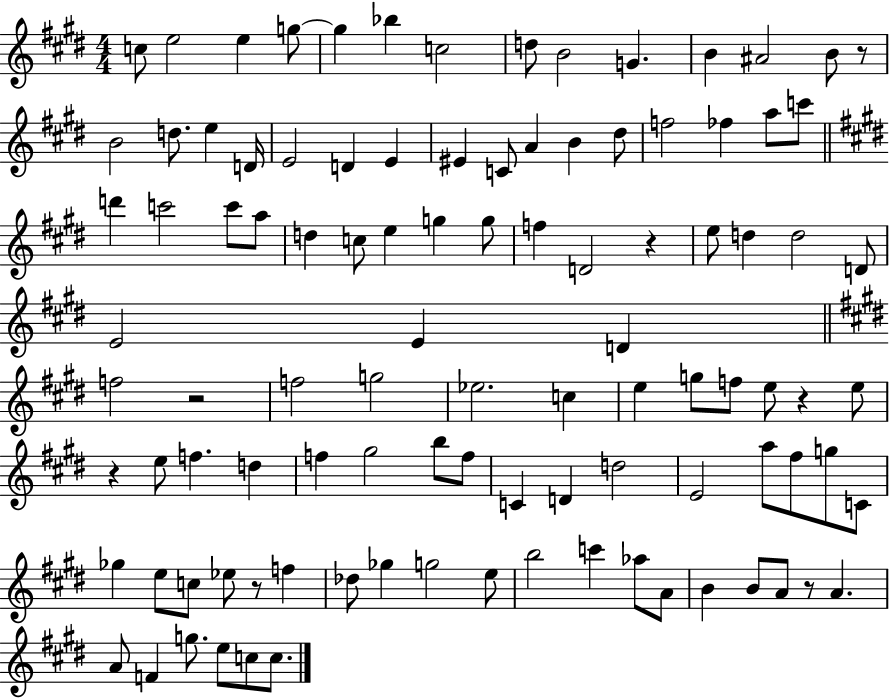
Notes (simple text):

C5/e E5/h E5/q G5/e G5/q Bb5/q C5/h D5/e B4/h G4/q. B4/q A#4/h B4/e R/e B4/h D5/e. E5/q D4/s E4/h D4/q E4/q E#4/q C4/e A4/q B4/q D#5/e F5/h Fb5/q A5/e C6/e D6/q C6/h C6/e A5/e D5/q C5/e E5/q G5/q G5/e F5/q D4/h R/q E5/e D5/q D5/h D4/e E4/h E4/q D4/q F5/h R/h F5/h G5/h Eb5/h. C5/q E5/q G5/e F5/e E5/e R/q E5/e R/q E5/e F5/q. D5/q F5/q G#5/h B5/e F5/e C4/q D4/q D5/h E4/h A5/e F#5/e G5/e C4/e Gb5/q E5/e C5/e Eb5/e R/e F5/q Db5/e Gb5/q G5/h E5/e B5/h C6/q Ab5/e A4/e B4/q B4/e A4/e R/e A4/q. A4/e F4/q G5/e. E5/e C5/e C5/e.